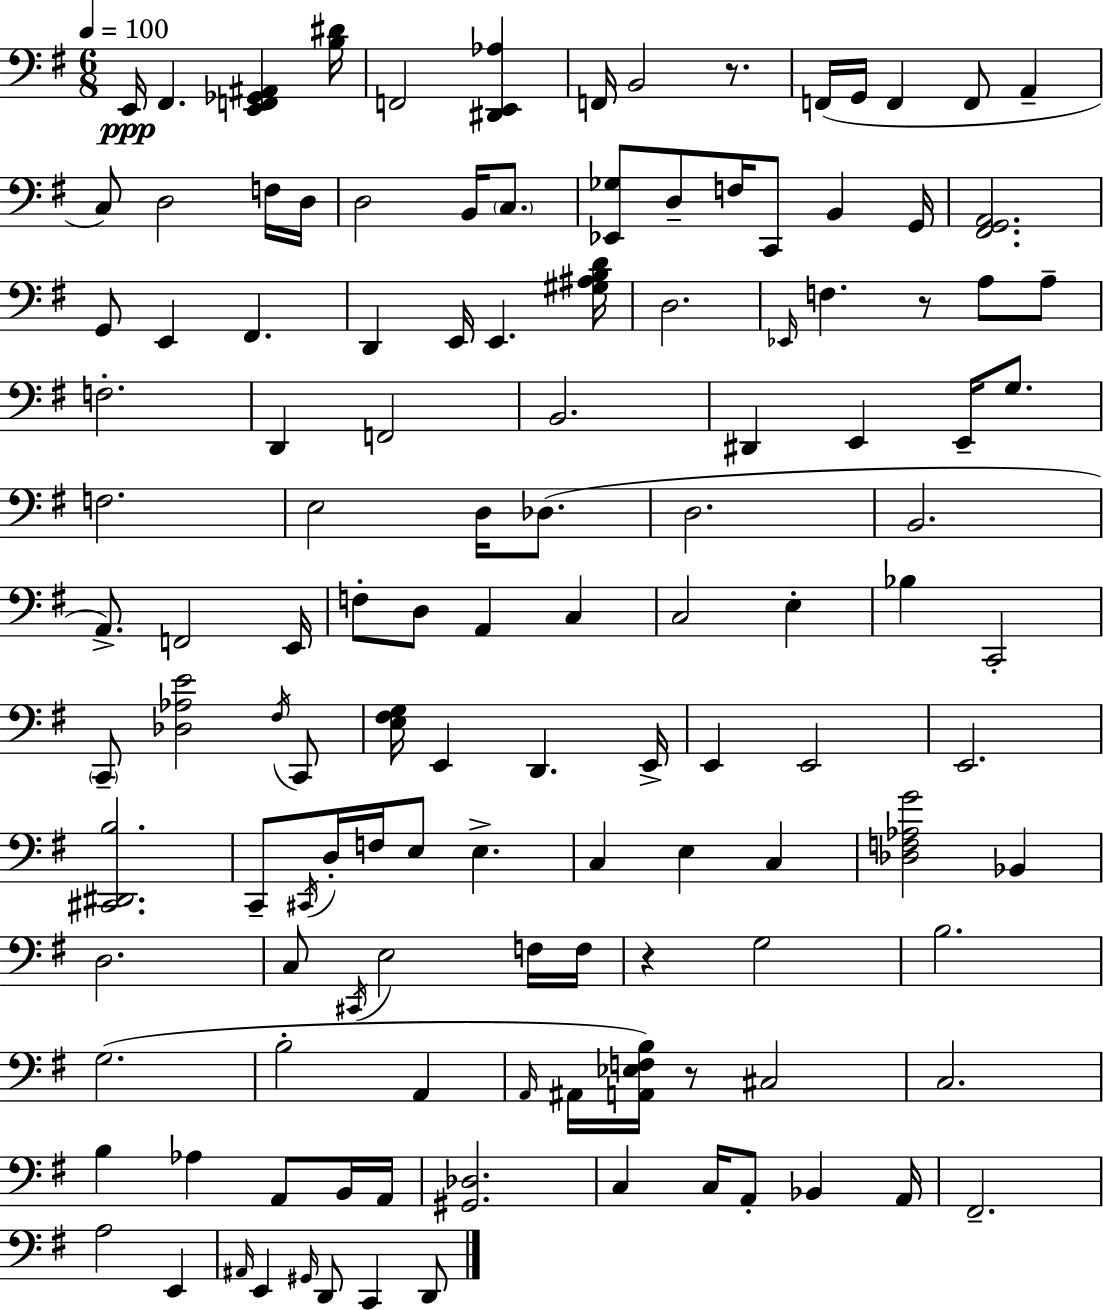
X:1
T:
M:6/8
L:1/8
Q:1/4=100
K:G clef=bass
!ppp!E,,/2 F,,3 [E,,=F,,_G,,^A,,]2 [B,^D]/2 | =F,,4 [^D,,E,,_A,]2 | =F,,/2 B,,4 z3/2 | (=F,,/2 G,,/2 =F,,2 =F,, !tenuto!A,,2 |
C,) D,4 =F,/2 D,/2 | D,4 B,,/2 C,3/2 | [_E,,_G,] !tenuto!D, =F,/2 C,, B,,2 =G,,/2 | [F,,G,,A,,]6 |
G,, E,,2 F,,3 | D,,2 E,,/2 E,,3 [^G,^A,B,D]/2 | D,6 | {_E,,/2} =F,3 z A, !tenuto!A, |
.=F,6 | D,,2 =F,,4 | B,,6 | ^D,,2 E,,2 !tenuto!E,,/2 G,3/2 |
=F,6 | E,4 D,/2 (_D,3/2 | D,6 | B,,6 |
!accent!A,,3/2) =F,,4 E,,/2 | .=F, D, A,,2 C,2 | C,4 .E,2 | _B,2 .C,,4 |
!tenuto!C,, [_D,_A,E]4 {/F,/2} C,, | [E,F,G,]/2 E,,2 D,,3 !accent!E,,/2 | E,,2 E,,4 | E,,6 |
[^C,,^D,,B,]6 | !tenuto!C,, {/^C,,/2} .D,/2 =F,/2 E, !accent!E,3 | C,2 E,2 C,2 | [_D,=F,_A,G]4 _B,,2 |
D,6 | C, {/^C,,/2} E,4 =F,/2 =F,/2 | z2 G,4 | B,6 |
(G,6 | .B,4 A,,2 | {A,,/2} ^A,,/2 [=A,,_E,=F,B,]/2) z ^C,4 | C,6 |
B,2 _A,2 =A,, B,,/2 =A,,/2 | [^G,,_D,]6 | C,2 C,/2 .A,, _B,,2 A,,/2 | !tenuto!F,,6 |
A,4 E,,2 | {^A,,/2} E,,2 {^G,,/2} D,, C,,2 D,, |]